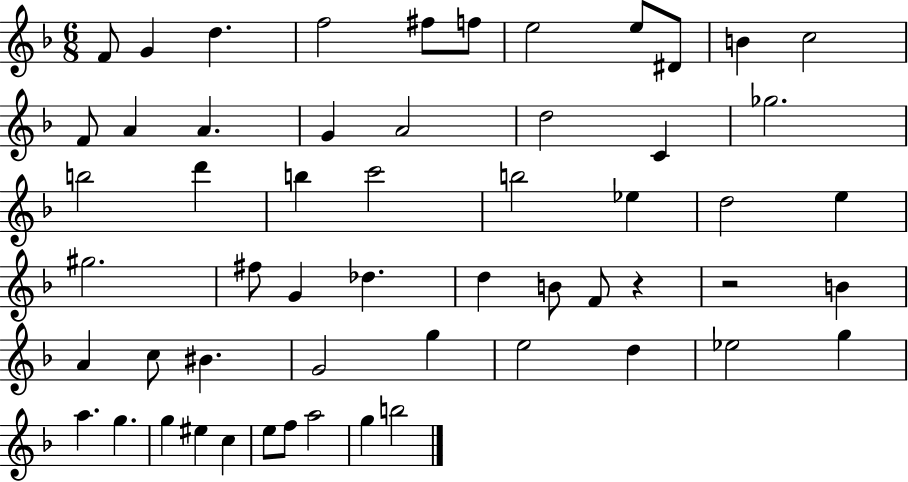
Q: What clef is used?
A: treble